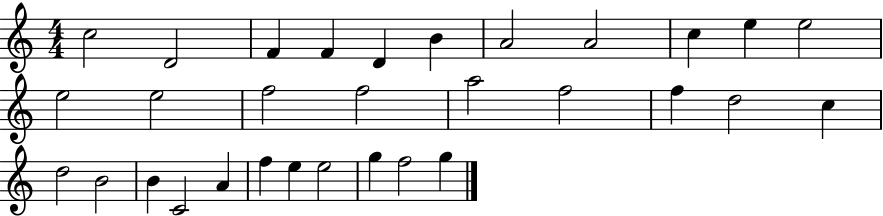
{
  \clef treble
  \numericTimeSignature
  \time 4/4
  \key c \major
  c''2 d'2 | f'4 f'4 d'4 b'4 | a'2 a'2 | c''4 e''4 e''2 | \break e''2 e''2 | f''2 f''2 | a''2 f''2 | f''4 d''2 c''4 | \break d''2 b'2 | b'4 c'2 a'4 | f''4 e''4 e''2 | g''4 f''2 g''4 | \break \bar "|."
}